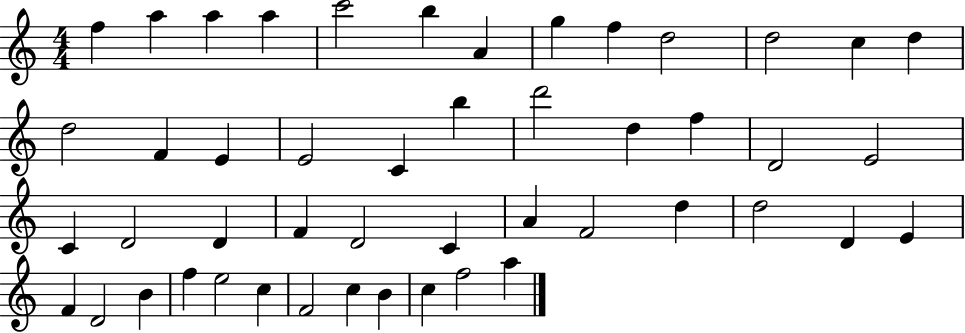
X:1
T:
M:4/4
L:1/8
K:C
f2 a2 a2 a2 | c'4 b2 A2 | g2 f2 d4 | d4 c2 d2 |
d4 F2 E2 | E4 C2 b2 | d'4 d2 f2 | D4 E4 |
C2 D4 D2 | F2 D4 C2 | A2 F4 d2 | d4 D2 E2 |
F2 D4 B2 | f2 e4 c2 | F4 c2 B2 | c2 f4 a2 |]